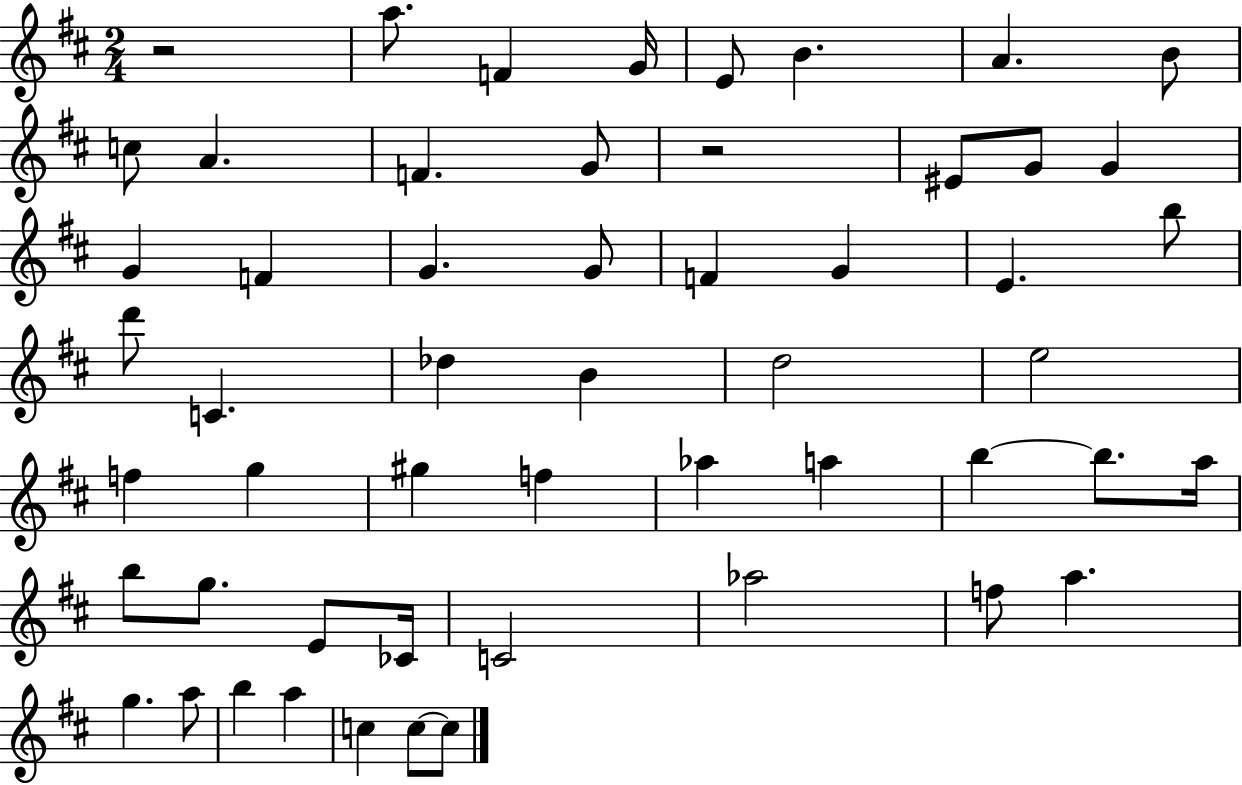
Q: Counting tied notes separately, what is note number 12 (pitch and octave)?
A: E#4